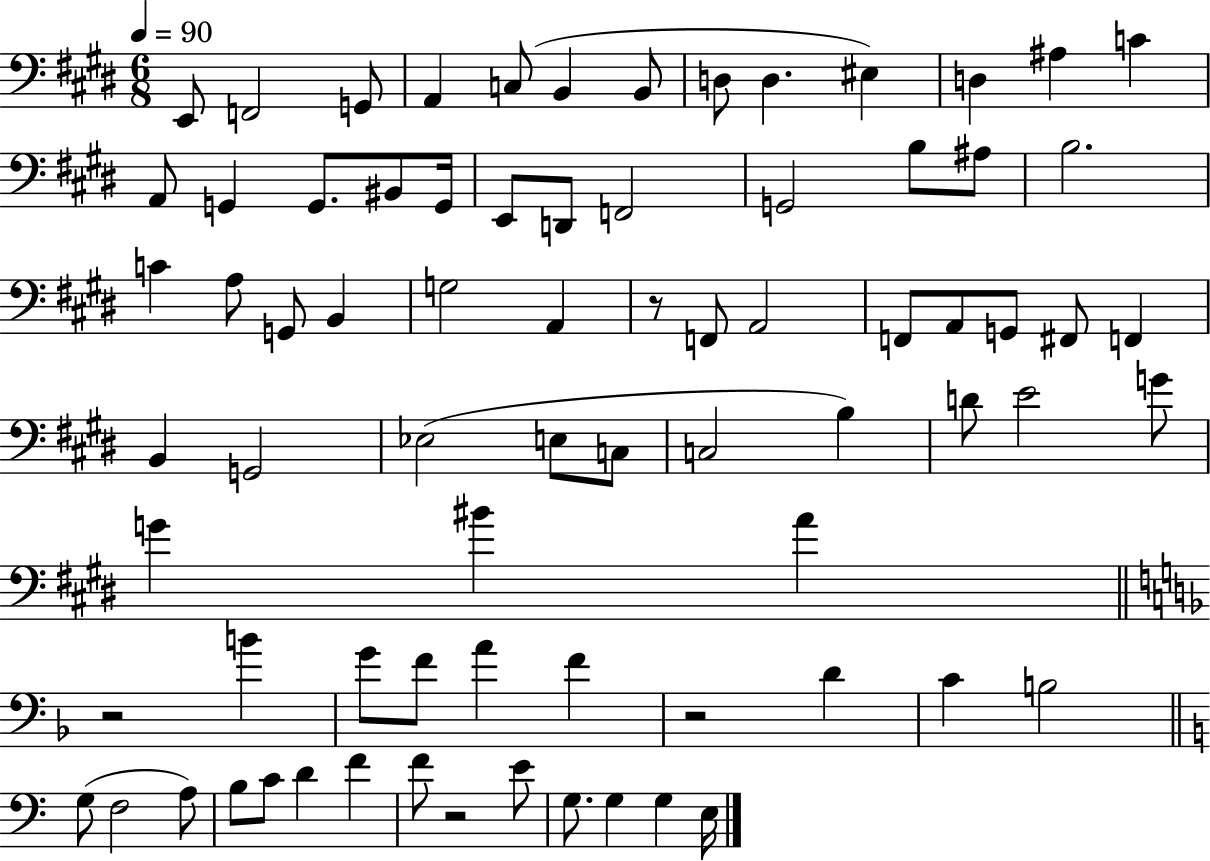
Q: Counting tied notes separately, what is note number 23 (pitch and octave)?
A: B3